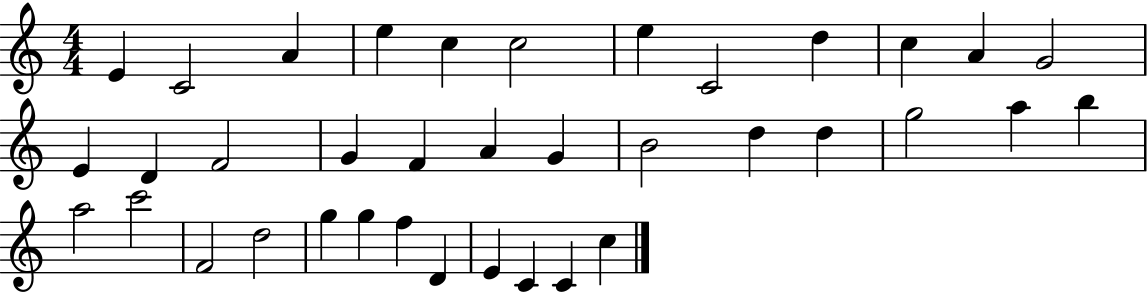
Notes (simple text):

E4/q C4/h A4/q E5/q C5/q C5/h E5/q C4/h D5/q C5/q A4/q G4/h E4/q D4/q F4/h G4/q F4/q A4/q G4/q B4/h D5/q D5/q G5/h A5/q B5/q A5/h C6/h F4/h D5/h G5/q G5/q F5/q D4/q E4/q C4/q C4/q C5/q